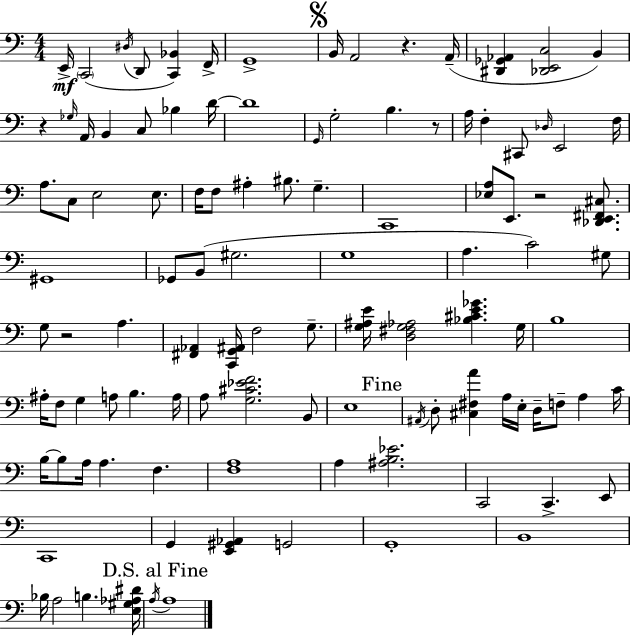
E2/s C2/h {D#3/s} D2/e [C2,Bb2]/q F2/s G2/w B2/s A2/h R/q. A2/s [D#2,Gb2,Ab2]/q [Db2,E2,C3]/h B2/q R/q {Gb3/s} A2/s B2/q C3/e Bb3/q D4/s D4/w {G2/s} G3/h B3/q. R/e A3/s F3/q C#2/e {Db3/s} E2/h F3/s A3/e. C3/e E3/h E3/e. F3/s F3/e A#3/q B#3/e. G3/q. C2/w [Eb3,A3]/e E2/e. R/h [Db2,E2,F#2,C#3]/e. G#2/w Gb2/e B2/e G#3/h. G3/w A3/q. C4/h G#3/e G3/e R/h A3/q. [F#2,Ab2]/q [C2,G2,A#2]/s F3/h G3/e. [G3,A#3,E4]/s [D3,F#3,G3,Ab3]/h [Bb3,C#4,E4,Gb4]/q. G3/s B3/w A#3/s F3/e G3/q A3/e B3/q. A3/s A3/e [G3,C#4,Eb4,F4]/h. B2/e E3/w {A#2/s} D3/e [C#3,F#3,A4]/q A3/s E3/s D3/s F3/e A3/q C4/s B3/s B3/e A3/s A3/q. F3/q. [F3,A3]/w A3/q [A#3,B3,Eb4]/h. C2/h C2/q. E2/e C2/w G2/q [E2,G#2,Ab2]/q G2/h G2/w B2/w Bb3/s A3/h B3/q. [E3,G#3,Ab3,D#4]/s {A3/s} A3/w